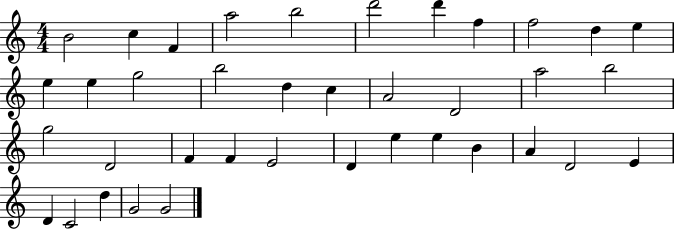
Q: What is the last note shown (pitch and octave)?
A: G4